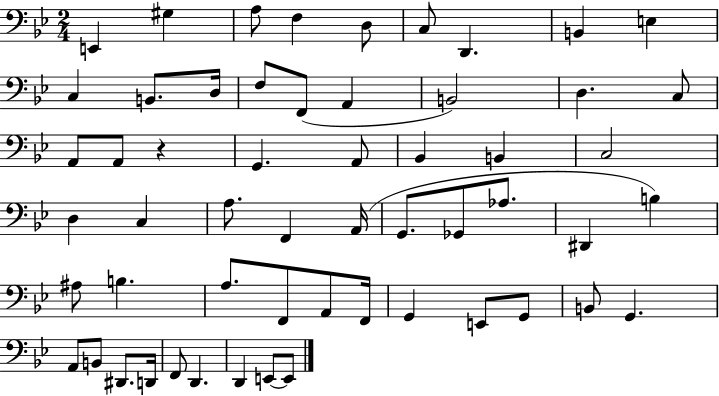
E2/q G#3/q A3/e F3/q D3/e C3/e D2/q. B2/q E3/q C3/q B2/e. D3/s F3/e F2/e A2/q B2/h D3/q. C3/e A2/e A2/e R/q G2/q. A2/e Bb2/q B2/q C3/h D3/q C3/q A3/e. F2/q A2/s G2/e. Gb2/e Ab3/e. D#2/q B3/q A#3/e B3/q. A3/e. F2/e A2/e F2/s G2/q E2/e G2/e B2/e G2/q. A2/e B2/e D#2/e. D2/s F2/e D2/q. D2/q E2/e E2/e